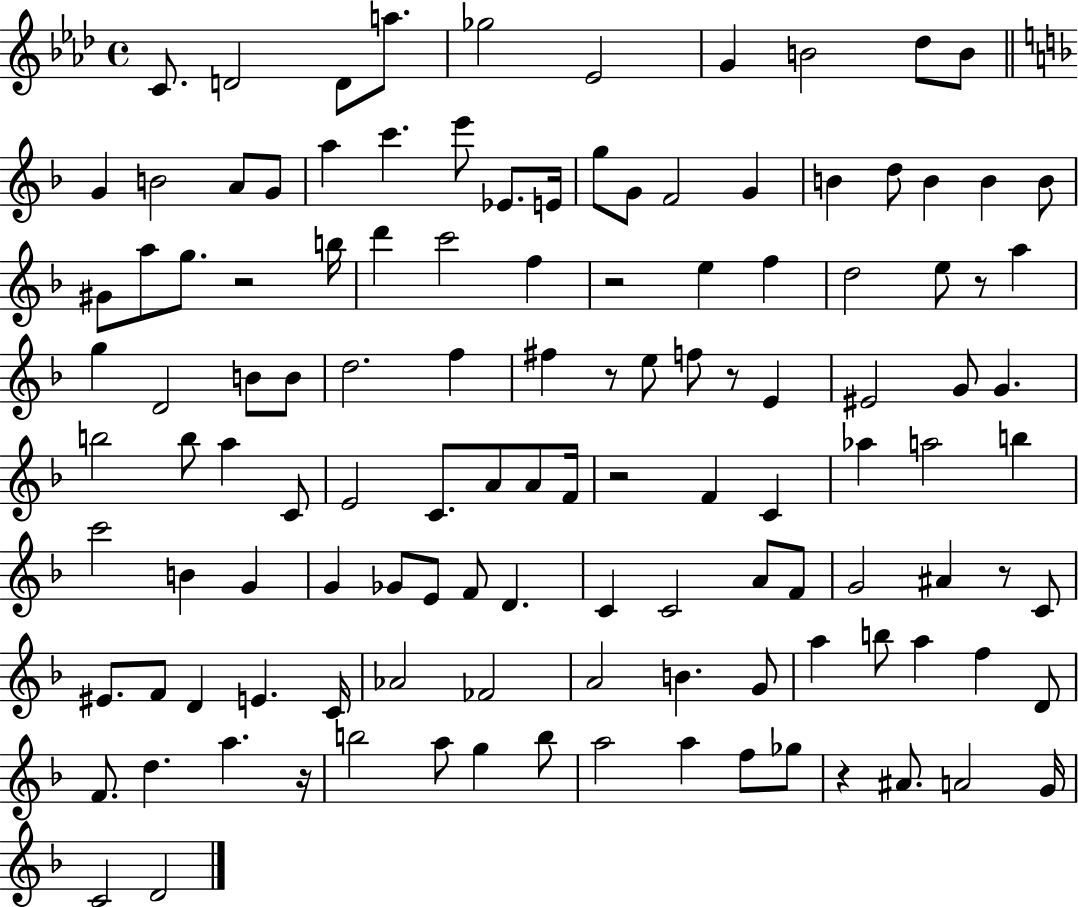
X:1
T:
M:C
L:1/8
K:Ab
C3/2 =D4 =D =a3/2 | _g4 E4 | G2 =B4 d =B ||
K:F
G2 =B4 A G | a2 c'3 e' _E3/2 =E/2 | g G F4 G2 | =B2 d =B2 =B2 =B |
^G a =g3/2 z4 =b/2 | d'2 c'4 f2 | z4 e2 f2 | d4 e z a2 |
g2 D4 =B =B | d6 f2 | ^f2 z e =f z E2 | ^E4 G G3 |
=b4 =b a2 C | E4 C3/2 A A F/2 | z4 F2 C2 | _a2 =a4 =b2 |
c'4 =B2 G2 | G2 _G E F D3 | C2 C4 A F | G4 ^A2 z C |
^E3/2 F D2 =E3 C/2 | _A4 _F4 | A4 =B3 G | a2 =b a2 f2 D |
F3/2 d3 a3 z/2 | =b4 a g2 =b | a4 a2 f _g | z2 ^A3/2 =A4 G/2 |
C4 D4 |]